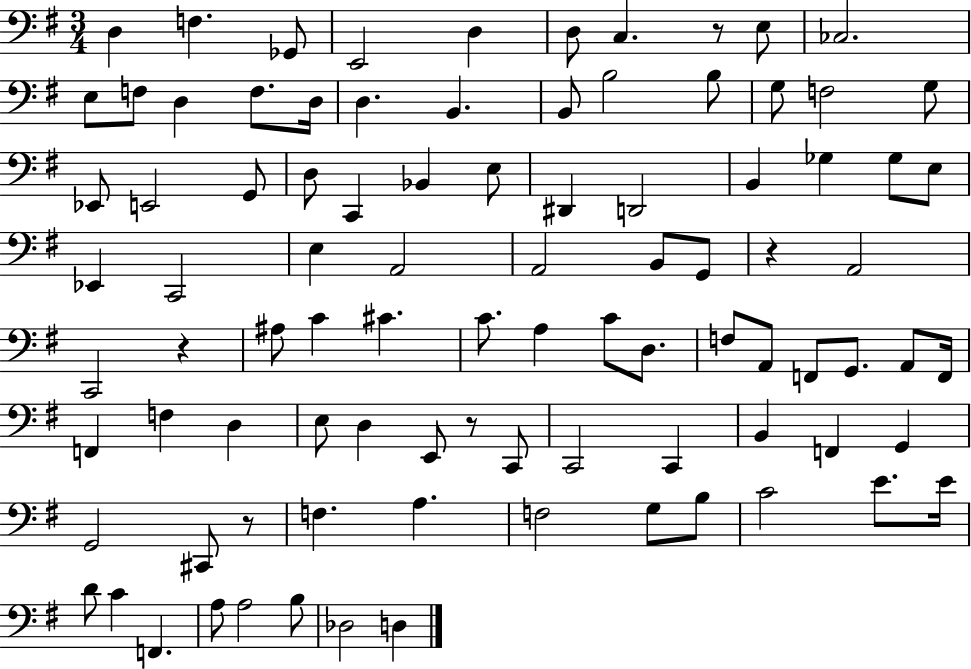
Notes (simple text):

D3/q F3/q. Gb2/e E2/h D3/q D3/e C3/q. R/e E3/e Cb3/h. E3/e F3/e D3/q F3/e. D3/s D3/q. B2/q. B2/e B3/h B3/e G3/e F3/h G3/e Eb2/e E2/h G2/e D3/e C2/q Bb2/q E3/e D#2/q D2/h B2/q Gb3/q Gb3/e E3/e Eb2/q C2/h E3/q A2/h A2/h B2/e G2/e R/q A2/h C2/h R/q A#3/e C4/q C#4/q. C4/e. A3/q C4/e D3/e. F3/e A2/e F2/e G2/e. A2/e F2/s F2/q F3/q D3/q E3/e D3/q E2/e R/e C2/e C2/h C2/q B2/q F2/q G2/q G2/h C#2/e R/e F3/q. A3/q. F3/h G3/e B3/e C4/h E4/e. E4/s D4/e C4/q F2/q. A3/e A3/h B3/e Db3/h D3/q